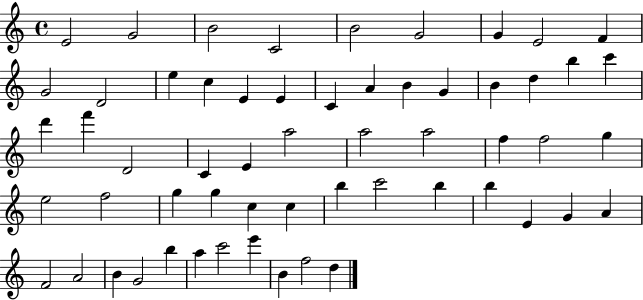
E4/h G4/h B4/h C4/h B4/h G4/h G4/q E4/h F4/q G4/h D4/h E5/q C5/q E4/q E4/q C4/q A4/q B4/q G4/q B4/q D5/q B5/q C6/q D6/q F6/q D4/h C4/q E4/q A5/h A5/h A5/h F5/q F5/h G5/q E5/h F5/h G5/q G5/q C5/q C5/q B5/q C6/h B5/q B5/q E4/q G4/q A4/q F4/h A4/h B4/q G4/h B5/q A5/q C6/h E6/q B4/q F5/h D5/q